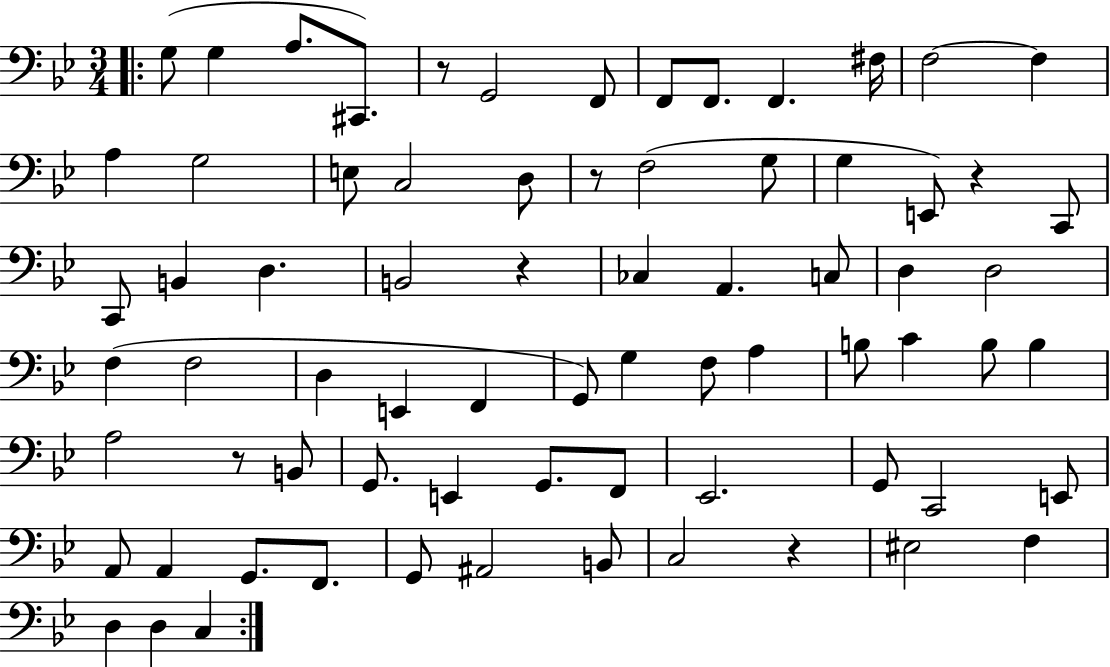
X:1
T:
M:3/4
L:1/8
K:Bb clef=bass
|: (G, G,2 A,3/2 ^C,,3/2) | z G,,4 F,, | F,, F,,3/2 F,,3 ^F,/2 | F,4- F,2 |
A,2 G,4 | =E, C,4 D, | z (F,4 G, | G,2 =E,,) z2 C,, |
C,, =B,,2 D,3 | =B,,4 z2 | _C,2 A,,3 =C, | D,2 D,4 |
(F,2 F,4 | D,2 =E,,2 F,,2 | G,,) G,2 F, A,2 | =B, C2 =B, =B,2 |
A,4 z =B,, | G,,3/2 =E,,2 G,,3/2 F,, | E,,6 | G,, C,,4 =E,, |
A,, A,,2 G,,3/2 F,,3/2 | G,, ^A,,4 =B,, | C,4 z2 | ^E,4 F,2 |
D,2 D,2 C,2 :|